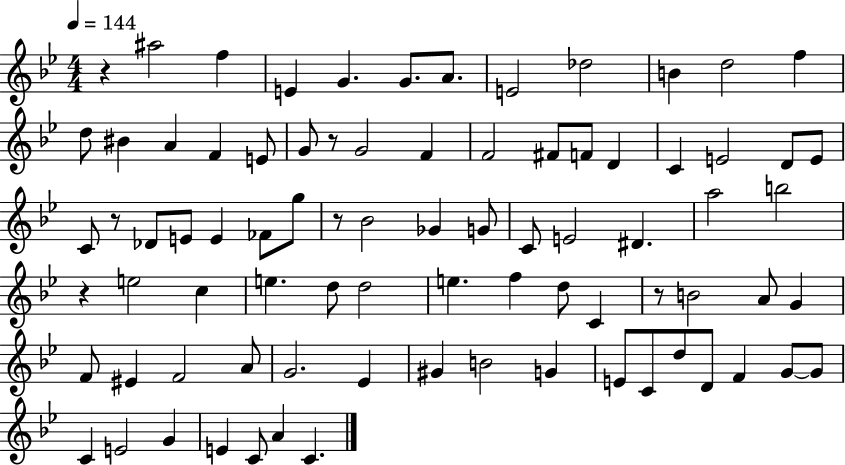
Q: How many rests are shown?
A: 6